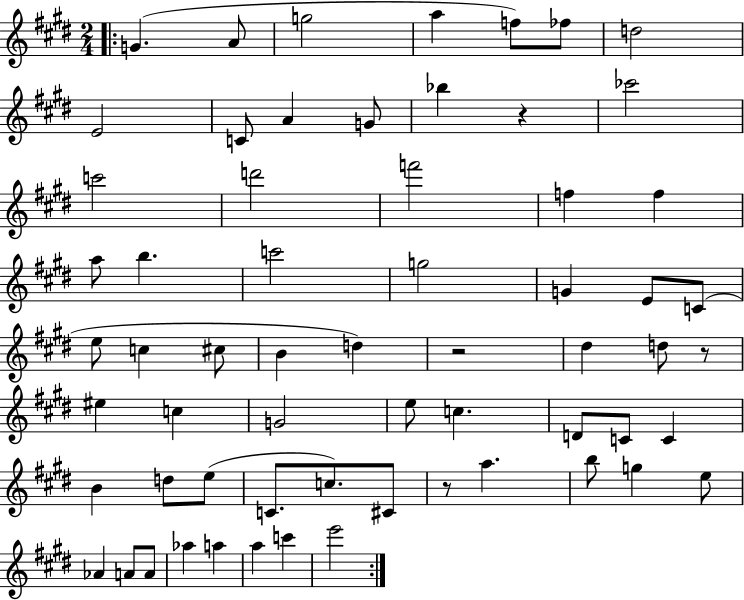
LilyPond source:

{
  \clef treble
  \numericTimeSignature
  \time 2/4
  \key e \major
  \repeat volta 2 { \bar ".|:" g'4.( a'8 | g''2 | a''4 f''8) fes''8 | d''2 | \break e'2 | c'8 a'4 g'8 | bes''4 r4 | ces'''2 | \break c'''2 | d'''2 | f'''2 | f''4 f''4 | \break a''8 b''4. | c'''2 | g''2 | g'4 e'8 c'8( | \break e''8 c''4 cis''8 | b'4 d''4) | r2 | dis''4 d''8 r8 | \break eis''4 c''4 | g'2 | e''8 c''4. | d'8 c'8 c'4 | \break b'4 d''8 e''8( | c'8. c''8.) cis'8 | r8 a''4. | b''8 g''4 e''8 | \break aes'4 a'8 a'8 | aes''4 a''4 | a''4 c'''4 | e'''2 | \break }
}